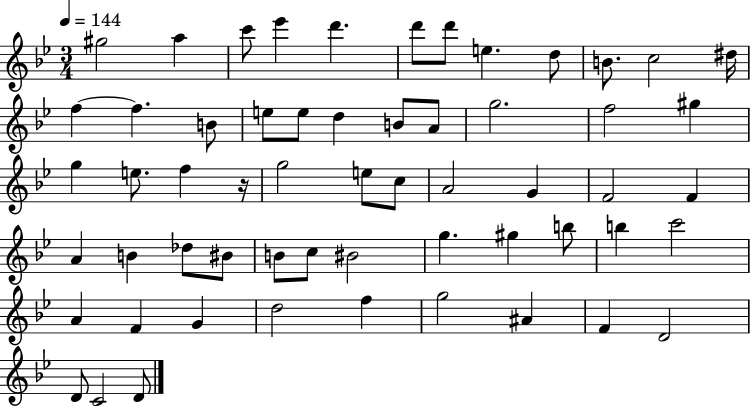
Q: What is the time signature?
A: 3/4